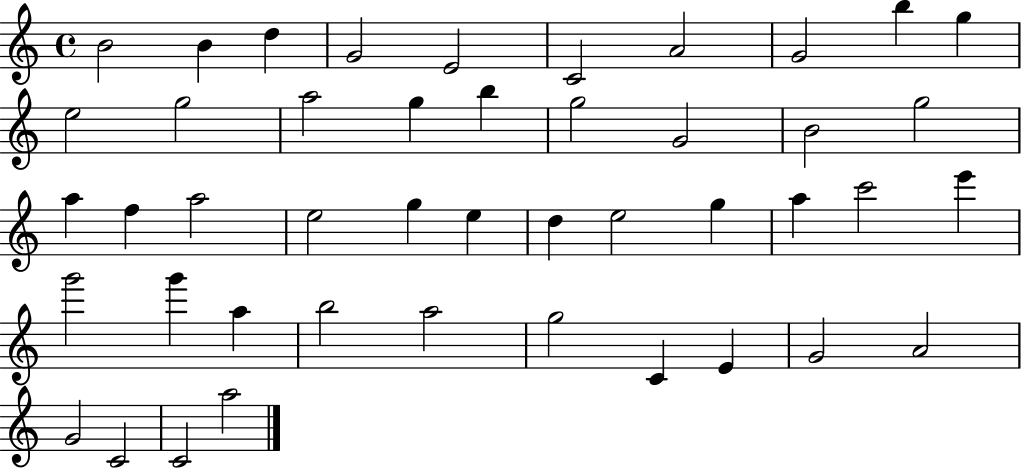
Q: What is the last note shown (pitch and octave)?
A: A5